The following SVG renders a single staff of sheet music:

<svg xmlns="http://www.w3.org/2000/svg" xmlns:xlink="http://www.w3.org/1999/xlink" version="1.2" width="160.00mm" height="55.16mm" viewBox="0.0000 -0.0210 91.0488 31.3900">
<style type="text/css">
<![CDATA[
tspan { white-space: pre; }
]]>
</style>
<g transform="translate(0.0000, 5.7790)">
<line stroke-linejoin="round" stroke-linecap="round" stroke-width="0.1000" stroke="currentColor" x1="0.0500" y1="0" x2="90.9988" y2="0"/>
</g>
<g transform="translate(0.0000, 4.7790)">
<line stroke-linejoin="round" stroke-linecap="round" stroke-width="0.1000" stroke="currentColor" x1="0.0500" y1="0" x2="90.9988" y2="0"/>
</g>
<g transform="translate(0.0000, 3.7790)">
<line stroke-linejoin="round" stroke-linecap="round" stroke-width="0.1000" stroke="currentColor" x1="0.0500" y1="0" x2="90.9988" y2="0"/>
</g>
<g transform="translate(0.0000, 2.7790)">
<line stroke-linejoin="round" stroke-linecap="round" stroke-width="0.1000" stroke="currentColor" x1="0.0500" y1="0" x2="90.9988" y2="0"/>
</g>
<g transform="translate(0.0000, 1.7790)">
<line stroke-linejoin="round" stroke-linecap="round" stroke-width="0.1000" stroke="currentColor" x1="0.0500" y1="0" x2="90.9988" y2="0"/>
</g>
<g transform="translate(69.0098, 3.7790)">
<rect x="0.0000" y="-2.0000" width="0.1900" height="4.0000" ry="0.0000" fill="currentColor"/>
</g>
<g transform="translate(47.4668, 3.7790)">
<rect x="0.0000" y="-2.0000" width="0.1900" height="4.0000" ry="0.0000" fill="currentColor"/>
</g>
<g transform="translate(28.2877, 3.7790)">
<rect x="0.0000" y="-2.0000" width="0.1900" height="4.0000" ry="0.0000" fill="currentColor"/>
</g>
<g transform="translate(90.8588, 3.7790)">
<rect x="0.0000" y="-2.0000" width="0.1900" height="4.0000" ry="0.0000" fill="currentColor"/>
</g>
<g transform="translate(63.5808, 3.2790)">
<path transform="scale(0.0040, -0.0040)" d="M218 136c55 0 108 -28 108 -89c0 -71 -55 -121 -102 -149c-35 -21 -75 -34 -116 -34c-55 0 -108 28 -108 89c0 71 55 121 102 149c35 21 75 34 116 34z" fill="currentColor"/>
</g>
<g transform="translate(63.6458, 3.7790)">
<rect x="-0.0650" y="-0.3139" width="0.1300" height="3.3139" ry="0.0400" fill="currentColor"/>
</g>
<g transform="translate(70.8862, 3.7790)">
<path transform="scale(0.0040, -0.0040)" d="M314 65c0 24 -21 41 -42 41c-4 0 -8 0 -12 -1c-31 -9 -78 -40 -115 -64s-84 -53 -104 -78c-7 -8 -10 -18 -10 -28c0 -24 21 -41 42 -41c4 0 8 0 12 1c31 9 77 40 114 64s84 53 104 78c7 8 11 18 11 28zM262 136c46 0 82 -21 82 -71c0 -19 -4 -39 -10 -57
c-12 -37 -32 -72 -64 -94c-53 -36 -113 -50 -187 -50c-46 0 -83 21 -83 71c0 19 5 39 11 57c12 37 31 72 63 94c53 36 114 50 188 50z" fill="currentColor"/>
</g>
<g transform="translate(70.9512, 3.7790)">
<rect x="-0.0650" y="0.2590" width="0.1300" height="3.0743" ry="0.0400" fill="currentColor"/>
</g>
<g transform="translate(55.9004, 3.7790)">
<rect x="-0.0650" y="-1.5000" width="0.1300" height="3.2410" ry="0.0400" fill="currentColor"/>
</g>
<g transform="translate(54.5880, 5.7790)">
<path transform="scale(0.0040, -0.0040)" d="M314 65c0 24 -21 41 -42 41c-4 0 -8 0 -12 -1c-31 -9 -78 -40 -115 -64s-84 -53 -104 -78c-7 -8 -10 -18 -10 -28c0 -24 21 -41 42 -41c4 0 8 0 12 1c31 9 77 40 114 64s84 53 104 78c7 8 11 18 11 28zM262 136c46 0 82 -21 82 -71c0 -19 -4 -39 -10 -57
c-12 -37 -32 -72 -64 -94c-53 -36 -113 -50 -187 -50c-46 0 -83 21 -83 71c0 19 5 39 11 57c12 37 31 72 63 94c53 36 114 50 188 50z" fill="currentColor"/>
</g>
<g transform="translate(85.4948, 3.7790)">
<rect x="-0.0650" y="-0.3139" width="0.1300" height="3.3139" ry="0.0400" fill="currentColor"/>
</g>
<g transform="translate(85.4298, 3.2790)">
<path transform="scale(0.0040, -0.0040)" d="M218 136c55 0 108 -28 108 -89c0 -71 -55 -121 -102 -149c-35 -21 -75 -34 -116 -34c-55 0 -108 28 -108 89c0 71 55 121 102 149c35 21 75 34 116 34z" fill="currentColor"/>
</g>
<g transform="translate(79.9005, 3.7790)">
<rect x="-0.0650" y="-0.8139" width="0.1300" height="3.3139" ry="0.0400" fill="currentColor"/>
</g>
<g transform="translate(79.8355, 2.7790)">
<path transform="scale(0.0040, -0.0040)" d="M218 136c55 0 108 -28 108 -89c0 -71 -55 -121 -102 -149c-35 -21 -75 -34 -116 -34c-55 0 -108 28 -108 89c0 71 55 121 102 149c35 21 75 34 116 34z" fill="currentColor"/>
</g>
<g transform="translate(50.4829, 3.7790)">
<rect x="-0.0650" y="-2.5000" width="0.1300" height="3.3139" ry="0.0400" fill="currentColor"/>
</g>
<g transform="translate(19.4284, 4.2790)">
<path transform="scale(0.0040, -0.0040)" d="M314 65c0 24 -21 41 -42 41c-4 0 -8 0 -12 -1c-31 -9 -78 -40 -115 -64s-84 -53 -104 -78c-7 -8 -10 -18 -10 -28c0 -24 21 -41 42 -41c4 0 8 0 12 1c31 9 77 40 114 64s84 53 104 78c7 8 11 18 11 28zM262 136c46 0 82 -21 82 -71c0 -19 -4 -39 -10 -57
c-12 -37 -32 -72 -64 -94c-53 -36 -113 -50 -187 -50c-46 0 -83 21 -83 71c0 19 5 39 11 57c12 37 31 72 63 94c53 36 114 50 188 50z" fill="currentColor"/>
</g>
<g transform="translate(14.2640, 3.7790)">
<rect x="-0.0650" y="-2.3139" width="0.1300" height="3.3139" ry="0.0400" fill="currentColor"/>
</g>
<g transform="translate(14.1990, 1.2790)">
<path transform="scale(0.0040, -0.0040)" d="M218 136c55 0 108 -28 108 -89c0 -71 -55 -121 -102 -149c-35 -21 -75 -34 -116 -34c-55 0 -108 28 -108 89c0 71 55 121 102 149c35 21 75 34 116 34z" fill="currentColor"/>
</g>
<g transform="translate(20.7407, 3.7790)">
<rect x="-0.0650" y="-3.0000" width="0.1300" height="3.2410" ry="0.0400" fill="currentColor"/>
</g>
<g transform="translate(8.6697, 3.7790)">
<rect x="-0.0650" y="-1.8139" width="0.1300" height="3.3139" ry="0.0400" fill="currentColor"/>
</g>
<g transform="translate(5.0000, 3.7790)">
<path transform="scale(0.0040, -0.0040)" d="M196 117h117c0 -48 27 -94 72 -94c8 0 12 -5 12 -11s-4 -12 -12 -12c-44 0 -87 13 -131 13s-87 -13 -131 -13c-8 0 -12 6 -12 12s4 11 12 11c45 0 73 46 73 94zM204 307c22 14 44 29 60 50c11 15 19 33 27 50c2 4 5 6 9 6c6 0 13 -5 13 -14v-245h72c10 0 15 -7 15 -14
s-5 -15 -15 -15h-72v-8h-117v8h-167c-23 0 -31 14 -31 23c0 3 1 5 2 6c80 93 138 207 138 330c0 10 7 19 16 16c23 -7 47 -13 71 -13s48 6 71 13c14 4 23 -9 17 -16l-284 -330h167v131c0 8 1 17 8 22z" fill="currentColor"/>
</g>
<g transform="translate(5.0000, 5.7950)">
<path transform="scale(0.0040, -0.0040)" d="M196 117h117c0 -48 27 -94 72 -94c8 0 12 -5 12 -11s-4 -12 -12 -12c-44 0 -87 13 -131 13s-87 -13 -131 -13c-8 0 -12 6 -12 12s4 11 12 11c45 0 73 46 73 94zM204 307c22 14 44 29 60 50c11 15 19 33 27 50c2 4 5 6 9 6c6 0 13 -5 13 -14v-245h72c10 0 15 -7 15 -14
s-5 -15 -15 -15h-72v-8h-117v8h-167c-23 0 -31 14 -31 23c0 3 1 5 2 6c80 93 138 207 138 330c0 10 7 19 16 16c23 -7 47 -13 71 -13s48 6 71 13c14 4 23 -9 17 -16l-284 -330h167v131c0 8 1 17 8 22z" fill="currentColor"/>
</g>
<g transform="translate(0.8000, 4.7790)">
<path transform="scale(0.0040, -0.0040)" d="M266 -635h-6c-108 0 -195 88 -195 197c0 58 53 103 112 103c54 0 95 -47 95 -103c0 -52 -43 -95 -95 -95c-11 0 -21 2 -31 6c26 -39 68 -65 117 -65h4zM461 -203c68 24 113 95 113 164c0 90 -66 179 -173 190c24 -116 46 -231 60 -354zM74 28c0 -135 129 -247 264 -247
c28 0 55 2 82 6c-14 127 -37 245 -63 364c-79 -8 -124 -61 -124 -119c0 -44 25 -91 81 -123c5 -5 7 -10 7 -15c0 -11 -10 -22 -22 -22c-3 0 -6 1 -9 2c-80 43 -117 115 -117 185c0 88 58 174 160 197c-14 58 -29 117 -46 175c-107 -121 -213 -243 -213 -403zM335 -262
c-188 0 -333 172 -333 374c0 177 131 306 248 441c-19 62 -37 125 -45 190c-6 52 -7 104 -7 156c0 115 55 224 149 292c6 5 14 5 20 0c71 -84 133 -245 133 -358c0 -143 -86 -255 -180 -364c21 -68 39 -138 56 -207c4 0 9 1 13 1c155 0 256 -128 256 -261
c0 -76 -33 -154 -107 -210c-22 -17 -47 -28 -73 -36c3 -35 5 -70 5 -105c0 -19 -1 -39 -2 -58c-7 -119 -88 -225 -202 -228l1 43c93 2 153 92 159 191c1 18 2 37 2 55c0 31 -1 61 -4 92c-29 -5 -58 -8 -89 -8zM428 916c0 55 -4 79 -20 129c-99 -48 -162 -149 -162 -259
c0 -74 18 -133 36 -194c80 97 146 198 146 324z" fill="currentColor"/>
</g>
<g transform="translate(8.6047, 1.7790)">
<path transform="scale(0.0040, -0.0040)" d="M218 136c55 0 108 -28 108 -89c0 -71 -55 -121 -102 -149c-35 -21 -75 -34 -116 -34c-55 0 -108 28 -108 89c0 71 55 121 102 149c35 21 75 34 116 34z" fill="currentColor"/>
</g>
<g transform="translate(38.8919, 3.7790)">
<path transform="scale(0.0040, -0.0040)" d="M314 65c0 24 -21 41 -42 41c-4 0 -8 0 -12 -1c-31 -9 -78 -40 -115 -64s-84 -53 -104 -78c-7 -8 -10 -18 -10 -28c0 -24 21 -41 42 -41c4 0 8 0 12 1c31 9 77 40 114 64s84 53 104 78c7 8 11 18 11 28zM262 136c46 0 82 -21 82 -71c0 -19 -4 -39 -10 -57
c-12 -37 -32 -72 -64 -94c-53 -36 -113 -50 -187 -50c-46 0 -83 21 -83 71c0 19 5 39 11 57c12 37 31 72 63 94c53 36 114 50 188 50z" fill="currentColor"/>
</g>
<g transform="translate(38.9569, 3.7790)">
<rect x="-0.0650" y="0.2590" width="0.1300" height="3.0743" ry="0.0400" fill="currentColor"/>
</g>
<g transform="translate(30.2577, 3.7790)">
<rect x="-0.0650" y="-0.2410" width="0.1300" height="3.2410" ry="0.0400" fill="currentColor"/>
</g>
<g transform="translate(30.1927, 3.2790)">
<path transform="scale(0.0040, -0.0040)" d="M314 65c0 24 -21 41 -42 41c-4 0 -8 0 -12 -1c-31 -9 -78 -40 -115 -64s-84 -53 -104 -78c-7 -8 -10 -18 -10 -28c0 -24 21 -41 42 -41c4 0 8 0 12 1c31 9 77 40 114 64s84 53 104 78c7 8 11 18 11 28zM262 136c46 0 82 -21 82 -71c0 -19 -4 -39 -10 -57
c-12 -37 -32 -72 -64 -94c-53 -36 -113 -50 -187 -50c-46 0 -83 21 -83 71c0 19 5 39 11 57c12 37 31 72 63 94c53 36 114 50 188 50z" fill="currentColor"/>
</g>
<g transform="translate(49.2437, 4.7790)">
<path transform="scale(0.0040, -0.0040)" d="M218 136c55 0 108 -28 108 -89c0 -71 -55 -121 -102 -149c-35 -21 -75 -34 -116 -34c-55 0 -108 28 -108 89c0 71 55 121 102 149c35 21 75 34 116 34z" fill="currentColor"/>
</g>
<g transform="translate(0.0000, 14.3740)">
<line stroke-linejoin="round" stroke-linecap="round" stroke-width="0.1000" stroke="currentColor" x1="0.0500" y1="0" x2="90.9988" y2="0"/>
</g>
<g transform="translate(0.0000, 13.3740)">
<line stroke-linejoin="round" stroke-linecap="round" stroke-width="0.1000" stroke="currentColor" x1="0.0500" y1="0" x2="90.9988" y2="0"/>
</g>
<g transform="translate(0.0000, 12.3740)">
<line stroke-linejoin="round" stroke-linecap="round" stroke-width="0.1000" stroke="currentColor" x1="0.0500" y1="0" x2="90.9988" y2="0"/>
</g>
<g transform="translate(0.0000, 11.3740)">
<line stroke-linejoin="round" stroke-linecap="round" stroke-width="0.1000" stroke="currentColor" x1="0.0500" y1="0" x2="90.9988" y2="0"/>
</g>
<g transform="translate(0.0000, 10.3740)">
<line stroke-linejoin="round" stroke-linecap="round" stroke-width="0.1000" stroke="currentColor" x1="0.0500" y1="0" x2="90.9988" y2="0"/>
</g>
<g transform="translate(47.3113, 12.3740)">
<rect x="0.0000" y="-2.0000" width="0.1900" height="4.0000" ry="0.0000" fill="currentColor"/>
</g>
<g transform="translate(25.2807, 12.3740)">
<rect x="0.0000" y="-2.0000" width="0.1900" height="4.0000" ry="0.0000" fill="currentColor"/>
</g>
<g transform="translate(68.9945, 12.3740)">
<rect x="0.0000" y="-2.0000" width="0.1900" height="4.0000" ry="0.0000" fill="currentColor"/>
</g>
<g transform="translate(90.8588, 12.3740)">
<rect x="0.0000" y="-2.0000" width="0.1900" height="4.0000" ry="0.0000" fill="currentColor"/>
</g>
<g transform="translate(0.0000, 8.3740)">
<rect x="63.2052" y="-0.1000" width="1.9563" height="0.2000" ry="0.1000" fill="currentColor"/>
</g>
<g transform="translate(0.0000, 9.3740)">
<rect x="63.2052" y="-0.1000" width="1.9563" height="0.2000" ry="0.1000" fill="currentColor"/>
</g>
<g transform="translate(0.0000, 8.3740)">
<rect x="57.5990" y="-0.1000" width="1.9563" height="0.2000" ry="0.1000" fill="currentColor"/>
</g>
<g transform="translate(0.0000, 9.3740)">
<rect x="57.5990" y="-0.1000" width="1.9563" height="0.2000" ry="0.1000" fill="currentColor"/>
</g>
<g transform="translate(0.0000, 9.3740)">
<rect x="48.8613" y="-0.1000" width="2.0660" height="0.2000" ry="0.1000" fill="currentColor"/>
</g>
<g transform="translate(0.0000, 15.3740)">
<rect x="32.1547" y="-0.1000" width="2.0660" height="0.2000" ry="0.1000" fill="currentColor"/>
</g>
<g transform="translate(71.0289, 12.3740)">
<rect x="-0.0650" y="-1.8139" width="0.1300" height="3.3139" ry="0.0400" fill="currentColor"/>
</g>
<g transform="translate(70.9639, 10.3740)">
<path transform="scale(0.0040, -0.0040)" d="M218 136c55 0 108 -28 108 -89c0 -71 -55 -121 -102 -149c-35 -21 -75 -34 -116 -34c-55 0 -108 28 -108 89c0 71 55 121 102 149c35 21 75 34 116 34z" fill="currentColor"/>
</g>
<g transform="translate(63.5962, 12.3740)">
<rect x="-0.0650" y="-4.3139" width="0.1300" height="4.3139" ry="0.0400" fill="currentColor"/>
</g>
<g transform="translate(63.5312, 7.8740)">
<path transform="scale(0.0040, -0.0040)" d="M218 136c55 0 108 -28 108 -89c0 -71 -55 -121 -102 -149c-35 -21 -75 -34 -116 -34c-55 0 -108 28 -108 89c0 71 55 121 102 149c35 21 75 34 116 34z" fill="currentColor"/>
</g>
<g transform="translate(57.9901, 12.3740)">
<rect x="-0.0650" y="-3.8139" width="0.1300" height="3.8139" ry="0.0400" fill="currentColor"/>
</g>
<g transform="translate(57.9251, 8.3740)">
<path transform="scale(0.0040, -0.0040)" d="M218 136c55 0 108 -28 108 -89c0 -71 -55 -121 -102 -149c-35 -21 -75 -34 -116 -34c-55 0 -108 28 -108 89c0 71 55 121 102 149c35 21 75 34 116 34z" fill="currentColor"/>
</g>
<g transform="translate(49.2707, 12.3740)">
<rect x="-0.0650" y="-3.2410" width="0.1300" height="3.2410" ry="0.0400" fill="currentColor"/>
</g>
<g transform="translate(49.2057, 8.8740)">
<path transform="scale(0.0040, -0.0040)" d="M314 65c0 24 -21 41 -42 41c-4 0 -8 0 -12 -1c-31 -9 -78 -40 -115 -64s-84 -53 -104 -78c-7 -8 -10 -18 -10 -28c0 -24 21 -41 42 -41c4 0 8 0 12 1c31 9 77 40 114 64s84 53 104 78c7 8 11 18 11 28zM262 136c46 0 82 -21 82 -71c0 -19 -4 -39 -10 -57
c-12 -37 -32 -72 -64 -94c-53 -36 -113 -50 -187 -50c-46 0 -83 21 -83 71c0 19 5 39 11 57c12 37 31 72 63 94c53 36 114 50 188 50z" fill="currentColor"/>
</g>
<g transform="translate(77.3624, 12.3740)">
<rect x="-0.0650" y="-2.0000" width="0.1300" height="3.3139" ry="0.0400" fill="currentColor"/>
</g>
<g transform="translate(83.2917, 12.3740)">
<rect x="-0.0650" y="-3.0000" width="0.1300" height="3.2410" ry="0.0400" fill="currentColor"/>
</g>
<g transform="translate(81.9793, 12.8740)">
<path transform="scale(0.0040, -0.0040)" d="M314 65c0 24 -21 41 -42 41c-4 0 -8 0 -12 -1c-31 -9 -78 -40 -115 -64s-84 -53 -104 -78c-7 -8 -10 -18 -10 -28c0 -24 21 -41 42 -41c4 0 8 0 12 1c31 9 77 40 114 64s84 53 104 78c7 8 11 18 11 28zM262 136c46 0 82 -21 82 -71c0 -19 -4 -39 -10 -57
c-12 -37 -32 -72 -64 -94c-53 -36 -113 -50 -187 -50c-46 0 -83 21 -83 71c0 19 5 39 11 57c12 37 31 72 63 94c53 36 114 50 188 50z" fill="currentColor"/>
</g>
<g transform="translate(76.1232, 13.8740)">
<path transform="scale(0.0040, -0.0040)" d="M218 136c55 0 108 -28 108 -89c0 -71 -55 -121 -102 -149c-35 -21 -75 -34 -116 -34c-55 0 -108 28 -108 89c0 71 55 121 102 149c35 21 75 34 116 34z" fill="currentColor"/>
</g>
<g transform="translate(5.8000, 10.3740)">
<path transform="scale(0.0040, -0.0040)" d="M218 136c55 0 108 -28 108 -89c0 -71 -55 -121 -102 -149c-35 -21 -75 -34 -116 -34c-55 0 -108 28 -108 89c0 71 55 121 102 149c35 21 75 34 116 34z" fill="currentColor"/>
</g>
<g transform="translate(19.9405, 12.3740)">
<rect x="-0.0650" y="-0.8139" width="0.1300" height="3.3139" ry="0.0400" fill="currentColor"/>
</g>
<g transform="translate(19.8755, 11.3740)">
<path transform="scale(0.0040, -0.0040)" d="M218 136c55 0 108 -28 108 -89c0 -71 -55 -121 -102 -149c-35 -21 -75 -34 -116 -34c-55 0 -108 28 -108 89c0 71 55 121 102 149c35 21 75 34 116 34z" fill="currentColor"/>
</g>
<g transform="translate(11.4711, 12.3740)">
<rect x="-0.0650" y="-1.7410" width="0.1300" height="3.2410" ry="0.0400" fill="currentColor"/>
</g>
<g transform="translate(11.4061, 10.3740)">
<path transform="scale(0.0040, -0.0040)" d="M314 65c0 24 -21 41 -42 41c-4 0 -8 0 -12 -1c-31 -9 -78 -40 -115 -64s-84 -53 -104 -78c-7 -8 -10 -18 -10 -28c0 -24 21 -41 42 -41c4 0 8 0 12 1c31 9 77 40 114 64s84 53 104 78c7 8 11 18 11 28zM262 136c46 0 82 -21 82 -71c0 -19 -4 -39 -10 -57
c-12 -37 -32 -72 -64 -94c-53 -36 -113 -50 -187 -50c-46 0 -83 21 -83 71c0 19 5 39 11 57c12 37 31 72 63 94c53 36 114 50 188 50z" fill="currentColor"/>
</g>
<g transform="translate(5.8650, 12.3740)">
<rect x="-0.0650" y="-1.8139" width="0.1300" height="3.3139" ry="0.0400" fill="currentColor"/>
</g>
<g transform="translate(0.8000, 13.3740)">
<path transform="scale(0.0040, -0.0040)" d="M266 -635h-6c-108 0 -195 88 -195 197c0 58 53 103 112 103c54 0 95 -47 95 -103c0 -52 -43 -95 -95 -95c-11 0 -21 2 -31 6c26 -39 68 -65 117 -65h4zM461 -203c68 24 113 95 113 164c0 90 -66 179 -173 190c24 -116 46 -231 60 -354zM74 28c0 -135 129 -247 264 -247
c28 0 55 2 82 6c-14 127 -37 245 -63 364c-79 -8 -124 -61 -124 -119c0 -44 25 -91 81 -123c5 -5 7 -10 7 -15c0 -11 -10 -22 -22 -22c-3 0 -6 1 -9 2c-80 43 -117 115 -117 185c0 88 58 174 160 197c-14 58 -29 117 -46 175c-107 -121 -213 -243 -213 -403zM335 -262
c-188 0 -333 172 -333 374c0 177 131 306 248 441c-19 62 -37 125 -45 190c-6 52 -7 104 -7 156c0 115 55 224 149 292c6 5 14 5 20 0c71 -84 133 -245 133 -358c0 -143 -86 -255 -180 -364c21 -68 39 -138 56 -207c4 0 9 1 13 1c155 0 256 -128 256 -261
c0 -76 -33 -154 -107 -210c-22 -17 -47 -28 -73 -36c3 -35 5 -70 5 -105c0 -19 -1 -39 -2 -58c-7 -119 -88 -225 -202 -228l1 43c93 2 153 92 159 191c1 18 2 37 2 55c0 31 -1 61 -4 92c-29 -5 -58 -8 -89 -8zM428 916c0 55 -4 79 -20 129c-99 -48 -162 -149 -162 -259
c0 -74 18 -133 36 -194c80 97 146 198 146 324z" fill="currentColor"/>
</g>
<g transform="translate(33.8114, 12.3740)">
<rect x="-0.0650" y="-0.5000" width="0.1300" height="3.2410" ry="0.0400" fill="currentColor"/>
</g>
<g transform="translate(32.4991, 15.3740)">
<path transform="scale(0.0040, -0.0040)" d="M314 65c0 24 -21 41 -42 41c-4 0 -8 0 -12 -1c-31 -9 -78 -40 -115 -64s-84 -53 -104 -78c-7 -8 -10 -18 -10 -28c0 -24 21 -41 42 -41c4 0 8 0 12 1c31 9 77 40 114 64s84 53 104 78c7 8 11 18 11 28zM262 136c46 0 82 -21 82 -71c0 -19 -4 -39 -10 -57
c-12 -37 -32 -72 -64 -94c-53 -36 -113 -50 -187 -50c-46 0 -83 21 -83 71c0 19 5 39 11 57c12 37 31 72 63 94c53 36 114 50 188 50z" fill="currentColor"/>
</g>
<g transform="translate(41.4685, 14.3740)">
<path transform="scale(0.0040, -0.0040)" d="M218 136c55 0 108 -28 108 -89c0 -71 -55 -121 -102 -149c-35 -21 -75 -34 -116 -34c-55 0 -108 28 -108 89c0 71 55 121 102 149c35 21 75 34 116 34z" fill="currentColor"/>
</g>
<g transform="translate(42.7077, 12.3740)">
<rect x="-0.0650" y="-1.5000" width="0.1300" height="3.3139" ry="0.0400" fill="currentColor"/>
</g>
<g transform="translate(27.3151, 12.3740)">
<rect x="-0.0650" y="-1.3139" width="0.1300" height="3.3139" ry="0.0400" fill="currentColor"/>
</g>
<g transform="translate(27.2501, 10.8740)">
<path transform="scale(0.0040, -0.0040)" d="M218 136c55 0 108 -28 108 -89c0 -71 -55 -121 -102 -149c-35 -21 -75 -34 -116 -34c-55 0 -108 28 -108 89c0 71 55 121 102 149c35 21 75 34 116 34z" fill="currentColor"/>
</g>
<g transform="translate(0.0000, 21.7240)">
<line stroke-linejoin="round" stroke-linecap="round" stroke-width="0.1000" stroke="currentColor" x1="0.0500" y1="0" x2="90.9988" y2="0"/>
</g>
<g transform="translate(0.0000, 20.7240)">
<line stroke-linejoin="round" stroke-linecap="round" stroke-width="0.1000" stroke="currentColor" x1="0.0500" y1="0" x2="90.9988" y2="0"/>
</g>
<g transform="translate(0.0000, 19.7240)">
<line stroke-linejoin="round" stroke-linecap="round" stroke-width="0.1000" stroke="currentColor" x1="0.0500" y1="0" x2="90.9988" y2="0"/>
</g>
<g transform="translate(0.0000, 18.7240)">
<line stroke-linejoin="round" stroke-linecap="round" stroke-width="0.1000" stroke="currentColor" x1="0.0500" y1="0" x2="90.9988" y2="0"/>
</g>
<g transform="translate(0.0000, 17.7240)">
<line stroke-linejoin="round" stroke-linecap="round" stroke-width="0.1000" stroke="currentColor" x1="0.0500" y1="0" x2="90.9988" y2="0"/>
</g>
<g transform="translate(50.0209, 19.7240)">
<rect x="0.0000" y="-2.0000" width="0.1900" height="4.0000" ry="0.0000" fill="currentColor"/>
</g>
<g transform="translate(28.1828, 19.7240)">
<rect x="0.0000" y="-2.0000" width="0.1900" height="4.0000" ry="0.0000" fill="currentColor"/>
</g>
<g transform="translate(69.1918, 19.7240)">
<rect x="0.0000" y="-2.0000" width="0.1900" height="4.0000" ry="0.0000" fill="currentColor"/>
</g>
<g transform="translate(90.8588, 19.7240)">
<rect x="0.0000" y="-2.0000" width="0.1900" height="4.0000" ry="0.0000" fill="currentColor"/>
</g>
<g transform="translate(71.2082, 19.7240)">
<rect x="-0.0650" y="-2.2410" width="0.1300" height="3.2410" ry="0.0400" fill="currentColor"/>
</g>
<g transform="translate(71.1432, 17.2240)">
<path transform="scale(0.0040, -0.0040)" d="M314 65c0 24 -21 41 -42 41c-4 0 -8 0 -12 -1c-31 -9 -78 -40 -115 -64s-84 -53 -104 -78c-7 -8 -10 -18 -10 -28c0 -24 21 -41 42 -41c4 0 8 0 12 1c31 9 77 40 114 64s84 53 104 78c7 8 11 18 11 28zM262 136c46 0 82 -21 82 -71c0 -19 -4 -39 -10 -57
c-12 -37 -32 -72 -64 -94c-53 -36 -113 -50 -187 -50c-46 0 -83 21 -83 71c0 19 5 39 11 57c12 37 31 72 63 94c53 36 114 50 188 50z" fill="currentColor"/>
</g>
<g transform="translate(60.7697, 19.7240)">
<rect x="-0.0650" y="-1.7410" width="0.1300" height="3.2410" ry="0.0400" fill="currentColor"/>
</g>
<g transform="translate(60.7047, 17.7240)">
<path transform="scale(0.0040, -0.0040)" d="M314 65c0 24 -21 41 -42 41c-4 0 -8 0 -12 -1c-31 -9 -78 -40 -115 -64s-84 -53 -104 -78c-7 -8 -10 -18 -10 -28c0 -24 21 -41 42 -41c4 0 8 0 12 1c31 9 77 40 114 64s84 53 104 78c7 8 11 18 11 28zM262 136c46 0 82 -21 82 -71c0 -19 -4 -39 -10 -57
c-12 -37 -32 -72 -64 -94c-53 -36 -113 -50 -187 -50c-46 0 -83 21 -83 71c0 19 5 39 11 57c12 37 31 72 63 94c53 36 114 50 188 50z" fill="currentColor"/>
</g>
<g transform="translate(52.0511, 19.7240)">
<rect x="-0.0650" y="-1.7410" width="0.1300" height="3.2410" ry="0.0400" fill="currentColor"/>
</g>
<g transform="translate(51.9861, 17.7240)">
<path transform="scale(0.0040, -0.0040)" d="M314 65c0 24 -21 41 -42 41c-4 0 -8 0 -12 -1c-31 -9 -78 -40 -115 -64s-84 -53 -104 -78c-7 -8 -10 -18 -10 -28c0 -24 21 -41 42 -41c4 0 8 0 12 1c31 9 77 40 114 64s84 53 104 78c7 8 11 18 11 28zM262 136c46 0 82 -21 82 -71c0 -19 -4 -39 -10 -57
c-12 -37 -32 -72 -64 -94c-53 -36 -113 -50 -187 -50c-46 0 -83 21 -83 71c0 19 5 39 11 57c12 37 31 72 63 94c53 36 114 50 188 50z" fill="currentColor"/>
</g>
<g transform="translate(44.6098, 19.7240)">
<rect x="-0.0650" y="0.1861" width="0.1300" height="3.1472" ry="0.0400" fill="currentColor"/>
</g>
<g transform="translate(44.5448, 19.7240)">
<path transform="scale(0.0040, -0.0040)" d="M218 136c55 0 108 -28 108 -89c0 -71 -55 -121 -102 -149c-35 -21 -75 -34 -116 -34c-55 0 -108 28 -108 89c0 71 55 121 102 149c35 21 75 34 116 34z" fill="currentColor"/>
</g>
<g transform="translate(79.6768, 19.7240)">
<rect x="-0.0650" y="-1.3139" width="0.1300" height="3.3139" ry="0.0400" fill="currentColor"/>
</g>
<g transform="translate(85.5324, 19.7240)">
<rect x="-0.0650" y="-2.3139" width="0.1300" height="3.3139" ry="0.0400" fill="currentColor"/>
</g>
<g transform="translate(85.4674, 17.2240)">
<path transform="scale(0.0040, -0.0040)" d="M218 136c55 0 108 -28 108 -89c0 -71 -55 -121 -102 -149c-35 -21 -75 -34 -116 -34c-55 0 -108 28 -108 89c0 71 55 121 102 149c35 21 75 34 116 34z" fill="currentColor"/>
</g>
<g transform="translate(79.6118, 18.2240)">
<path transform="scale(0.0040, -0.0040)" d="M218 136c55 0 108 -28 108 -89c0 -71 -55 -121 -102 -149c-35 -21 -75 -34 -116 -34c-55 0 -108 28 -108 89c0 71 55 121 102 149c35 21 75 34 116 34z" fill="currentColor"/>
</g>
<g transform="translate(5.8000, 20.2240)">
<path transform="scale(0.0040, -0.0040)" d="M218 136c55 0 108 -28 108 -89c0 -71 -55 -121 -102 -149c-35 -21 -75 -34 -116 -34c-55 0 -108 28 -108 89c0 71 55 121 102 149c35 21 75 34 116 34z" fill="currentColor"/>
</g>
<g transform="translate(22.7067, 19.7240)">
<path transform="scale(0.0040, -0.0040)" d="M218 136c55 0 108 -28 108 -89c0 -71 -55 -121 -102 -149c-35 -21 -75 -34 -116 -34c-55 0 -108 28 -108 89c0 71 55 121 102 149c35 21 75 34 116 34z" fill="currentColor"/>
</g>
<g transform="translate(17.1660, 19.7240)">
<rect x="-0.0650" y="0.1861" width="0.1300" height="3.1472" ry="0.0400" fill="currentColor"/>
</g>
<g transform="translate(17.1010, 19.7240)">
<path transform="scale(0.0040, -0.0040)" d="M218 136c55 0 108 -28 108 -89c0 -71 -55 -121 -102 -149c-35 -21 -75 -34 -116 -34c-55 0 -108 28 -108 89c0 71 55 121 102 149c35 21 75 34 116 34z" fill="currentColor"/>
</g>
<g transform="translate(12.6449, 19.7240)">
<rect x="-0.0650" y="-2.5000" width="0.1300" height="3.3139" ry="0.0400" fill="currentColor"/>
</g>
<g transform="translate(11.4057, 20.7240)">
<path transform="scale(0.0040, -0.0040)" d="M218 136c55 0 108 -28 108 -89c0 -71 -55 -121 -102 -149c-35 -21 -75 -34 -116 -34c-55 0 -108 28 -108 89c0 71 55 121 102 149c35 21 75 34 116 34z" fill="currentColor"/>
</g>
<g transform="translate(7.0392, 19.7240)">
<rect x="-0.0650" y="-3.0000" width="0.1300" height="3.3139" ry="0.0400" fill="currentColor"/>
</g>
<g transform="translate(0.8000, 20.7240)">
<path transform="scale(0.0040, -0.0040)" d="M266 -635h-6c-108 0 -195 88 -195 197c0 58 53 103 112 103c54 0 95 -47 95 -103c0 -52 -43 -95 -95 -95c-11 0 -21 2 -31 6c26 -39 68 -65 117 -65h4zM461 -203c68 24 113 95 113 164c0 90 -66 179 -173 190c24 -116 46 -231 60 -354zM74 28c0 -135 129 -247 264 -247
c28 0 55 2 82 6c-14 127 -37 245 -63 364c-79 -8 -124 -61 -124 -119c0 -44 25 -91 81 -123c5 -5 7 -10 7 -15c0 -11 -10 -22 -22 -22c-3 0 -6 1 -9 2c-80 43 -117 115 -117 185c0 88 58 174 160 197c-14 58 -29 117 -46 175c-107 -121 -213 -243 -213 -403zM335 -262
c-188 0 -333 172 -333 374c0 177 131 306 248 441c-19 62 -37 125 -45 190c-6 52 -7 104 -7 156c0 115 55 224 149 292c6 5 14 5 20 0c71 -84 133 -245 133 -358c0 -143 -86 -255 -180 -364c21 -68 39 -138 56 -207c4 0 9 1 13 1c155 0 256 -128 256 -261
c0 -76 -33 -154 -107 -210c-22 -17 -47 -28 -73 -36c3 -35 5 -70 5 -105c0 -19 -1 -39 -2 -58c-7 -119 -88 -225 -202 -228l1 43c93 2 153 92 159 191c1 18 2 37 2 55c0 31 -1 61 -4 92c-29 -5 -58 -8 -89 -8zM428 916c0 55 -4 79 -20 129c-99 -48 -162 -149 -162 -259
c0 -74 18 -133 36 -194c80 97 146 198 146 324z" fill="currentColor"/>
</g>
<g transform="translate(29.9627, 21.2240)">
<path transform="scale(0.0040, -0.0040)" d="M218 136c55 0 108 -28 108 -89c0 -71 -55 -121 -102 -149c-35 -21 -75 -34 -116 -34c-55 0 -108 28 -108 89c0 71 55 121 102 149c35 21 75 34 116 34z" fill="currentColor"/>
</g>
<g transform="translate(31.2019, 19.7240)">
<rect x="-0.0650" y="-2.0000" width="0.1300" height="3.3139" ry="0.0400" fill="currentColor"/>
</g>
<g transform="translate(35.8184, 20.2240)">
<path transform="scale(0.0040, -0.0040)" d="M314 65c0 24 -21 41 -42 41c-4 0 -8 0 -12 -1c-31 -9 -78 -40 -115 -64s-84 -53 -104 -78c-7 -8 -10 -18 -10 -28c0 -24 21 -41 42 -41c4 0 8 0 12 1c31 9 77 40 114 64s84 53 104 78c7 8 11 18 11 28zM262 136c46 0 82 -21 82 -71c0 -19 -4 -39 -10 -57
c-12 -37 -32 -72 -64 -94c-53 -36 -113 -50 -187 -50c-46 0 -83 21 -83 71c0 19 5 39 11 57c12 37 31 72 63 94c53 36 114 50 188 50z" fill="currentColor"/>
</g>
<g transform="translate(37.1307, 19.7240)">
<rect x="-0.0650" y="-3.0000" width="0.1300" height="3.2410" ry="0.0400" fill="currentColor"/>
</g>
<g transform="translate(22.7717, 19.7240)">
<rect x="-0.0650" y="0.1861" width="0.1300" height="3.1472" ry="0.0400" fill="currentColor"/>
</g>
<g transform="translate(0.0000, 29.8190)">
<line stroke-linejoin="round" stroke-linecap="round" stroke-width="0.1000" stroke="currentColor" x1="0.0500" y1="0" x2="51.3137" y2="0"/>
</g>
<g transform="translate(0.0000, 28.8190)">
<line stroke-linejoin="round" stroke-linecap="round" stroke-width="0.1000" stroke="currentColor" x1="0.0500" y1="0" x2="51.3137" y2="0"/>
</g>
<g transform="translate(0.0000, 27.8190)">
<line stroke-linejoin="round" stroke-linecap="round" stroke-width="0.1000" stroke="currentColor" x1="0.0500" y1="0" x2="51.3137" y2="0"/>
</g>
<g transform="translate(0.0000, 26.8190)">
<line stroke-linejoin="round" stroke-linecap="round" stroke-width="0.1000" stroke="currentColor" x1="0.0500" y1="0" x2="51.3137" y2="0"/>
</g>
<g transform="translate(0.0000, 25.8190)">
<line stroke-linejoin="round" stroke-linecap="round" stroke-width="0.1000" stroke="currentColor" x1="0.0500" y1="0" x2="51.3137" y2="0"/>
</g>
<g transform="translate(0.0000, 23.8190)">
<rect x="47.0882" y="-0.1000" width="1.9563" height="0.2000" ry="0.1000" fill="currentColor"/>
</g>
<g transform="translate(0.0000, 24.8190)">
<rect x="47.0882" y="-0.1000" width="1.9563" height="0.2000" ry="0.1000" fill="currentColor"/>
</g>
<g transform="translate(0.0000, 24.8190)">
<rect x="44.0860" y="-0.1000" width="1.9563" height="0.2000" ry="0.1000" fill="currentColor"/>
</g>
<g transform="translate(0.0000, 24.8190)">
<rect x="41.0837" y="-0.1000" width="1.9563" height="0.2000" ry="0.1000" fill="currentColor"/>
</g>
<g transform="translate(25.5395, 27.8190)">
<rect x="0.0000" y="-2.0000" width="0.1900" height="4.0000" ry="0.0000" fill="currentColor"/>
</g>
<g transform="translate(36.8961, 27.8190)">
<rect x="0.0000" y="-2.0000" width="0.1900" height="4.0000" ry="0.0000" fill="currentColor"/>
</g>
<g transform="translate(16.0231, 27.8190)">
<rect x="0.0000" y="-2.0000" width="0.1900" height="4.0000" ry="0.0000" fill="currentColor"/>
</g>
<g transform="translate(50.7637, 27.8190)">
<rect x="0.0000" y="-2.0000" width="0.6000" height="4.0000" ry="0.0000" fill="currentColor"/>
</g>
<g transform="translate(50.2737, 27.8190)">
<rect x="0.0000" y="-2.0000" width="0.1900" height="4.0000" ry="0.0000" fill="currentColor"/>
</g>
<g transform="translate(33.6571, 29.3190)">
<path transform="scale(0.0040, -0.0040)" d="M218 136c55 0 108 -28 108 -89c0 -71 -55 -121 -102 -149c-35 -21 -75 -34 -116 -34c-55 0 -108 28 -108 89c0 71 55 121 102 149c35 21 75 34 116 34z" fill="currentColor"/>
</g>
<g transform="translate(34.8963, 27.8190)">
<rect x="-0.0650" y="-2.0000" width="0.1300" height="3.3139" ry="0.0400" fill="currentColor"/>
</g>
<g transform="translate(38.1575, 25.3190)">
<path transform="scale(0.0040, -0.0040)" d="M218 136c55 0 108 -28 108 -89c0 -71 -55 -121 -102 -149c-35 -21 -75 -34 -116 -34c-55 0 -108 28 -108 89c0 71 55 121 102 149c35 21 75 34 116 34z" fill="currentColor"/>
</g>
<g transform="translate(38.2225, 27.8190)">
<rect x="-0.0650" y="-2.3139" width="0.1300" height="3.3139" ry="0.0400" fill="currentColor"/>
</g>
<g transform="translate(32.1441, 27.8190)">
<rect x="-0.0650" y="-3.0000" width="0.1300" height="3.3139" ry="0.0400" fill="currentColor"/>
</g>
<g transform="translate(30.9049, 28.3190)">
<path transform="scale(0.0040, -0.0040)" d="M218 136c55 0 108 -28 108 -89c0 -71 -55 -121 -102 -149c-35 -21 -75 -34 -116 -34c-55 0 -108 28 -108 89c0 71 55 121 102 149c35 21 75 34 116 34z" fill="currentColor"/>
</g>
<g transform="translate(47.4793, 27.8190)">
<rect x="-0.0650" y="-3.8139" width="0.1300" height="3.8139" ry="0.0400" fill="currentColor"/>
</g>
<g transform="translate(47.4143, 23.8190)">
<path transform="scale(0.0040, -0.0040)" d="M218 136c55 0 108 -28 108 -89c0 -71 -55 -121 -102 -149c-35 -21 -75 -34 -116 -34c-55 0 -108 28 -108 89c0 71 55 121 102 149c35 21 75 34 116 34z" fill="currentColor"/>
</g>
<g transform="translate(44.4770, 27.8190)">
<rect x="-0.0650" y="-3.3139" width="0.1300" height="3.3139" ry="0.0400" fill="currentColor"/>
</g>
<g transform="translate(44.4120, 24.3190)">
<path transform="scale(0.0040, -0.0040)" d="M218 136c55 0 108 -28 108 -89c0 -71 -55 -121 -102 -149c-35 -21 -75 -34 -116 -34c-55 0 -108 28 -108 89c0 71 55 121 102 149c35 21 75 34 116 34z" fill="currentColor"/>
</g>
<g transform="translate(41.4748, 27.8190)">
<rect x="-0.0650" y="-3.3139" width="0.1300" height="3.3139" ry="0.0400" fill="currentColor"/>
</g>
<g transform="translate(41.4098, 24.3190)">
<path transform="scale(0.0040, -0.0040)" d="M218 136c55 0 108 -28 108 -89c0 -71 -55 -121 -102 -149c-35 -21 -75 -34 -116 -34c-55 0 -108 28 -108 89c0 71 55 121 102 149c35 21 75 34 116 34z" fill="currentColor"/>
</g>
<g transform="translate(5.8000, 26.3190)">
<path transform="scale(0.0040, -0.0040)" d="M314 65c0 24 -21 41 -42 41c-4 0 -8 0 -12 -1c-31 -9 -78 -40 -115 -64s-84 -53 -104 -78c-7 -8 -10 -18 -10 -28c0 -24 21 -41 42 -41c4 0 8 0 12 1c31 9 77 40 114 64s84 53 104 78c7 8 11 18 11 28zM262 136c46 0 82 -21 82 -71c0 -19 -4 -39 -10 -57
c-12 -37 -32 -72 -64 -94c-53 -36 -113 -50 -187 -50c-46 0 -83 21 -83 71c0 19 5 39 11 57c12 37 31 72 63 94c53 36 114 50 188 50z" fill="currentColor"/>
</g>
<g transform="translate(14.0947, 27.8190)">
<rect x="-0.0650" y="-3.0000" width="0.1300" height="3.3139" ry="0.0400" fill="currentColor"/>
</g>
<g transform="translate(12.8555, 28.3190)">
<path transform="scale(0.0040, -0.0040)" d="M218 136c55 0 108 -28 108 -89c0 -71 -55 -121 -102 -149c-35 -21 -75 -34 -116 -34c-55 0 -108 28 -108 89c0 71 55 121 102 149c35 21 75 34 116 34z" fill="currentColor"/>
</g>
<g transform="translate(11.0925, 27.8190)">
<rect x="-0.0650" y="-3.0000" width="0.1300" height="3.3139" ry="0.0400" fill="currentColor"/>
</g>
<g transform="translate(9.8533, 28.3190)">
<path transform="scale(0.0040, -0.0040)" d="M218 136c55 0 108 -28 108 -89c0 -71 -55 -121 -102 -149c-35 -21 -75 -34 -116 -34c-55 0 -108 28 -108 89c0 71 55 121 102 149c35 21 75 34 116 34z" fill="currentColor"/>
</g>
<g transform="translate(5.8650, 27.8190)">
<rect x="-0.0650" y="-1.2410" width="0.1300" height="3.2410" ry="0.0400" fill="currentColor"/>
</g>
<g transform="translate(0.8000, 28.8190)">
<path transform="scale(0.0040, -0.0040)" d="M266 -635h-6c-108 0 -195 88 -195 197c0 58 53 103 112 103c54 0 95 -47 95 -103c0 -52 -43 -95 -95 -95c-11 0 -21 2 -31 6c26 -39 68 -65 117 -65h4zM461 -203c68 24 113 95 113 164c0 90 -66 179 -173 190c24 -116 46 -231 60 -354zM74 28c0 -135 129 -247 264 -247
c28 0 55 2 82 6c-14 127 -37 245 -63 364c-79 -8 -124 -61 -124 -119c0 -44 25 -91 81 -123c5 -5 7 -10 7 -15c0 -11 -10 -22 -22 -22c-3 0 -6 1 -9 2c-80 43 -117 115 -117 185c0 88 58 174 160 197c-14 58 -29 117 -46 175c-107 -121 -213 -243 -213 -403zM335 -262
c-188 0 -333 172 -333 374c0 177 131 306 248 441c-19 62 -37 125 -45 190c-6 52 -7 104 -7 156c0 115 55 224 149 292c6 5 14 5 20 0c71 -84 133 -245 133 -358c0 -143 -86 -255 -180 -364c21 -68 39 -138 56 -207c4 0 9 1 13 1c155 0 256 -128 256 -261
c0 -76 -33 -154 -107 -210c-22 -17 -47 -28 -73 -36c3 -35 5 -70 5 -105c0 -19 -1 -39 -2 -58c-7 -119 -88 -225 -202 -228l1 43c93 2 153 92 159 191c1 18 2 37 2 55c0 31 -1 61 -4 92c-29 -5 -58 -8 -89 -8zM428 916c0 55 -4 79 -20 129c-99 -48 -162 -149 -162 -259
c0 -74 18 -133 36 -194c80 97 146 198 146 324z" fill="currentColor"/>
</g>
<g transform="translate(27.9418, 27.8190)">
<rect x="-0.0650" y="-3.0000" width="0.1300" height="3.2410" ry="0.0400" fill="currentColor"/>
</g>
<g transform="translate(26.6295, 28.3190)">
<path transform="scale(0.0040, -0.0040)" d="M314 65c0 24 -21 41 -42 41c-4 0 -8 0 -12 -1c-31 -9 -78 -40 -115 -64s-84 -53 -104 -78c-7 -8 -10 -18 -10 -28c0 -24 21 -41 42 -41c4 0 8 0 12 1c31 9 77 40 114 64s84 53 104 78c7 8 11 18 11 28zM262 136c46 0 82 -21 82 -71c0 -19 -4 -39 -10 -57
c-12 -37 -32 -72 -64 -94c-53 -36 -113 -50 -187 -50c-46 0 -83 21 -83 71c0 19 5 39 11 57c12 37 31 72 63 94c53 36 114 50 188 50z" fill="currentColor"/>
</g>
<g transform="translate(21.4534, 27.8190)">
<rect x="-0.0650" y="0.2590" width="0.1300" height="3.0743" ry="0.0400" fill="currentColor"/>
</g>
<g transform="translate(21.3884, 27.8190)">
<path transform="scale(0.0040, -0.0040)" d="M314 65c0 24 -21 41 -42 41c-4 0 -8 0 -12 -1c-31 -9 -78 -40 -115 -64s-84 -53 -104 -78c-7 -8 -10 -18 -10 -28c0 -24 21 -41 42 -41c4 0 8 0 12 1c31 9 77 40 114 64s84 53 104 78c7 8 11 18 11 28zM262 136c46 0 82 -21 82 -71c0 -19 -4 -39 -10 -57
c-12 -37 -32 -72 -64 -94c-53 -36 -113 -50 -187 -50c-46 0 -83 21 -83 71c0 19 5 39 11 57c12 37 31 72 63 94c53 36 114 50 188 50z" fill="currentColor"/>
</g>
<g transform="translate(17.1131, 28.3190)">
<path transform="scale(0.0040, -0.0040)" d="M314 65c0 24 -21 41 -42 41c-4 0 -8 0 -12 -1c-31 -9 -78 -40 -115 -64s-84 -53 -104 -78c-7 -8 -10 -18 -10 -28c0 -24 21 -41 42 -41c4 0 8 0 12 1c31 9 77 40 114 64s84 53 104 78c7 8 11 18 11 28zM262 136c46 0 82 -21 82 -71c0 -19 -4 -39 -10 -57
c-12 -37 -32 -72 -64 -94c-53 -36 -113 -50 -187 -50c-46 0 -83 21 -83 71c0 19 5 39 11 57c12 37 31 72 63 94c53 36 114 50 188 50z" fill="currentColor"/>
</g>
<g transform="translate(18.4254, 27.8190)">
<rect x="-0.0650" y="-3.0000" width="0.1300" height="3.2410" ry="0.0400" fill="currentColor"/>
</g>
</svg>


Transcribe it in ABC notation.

X:1
T:
M:4/4
L:1/8
K:C
f2 g2 A4 | c4 B4 | G2 E4 c2 | B4 d2 c2 |
f2 f4 d2 | e2 C4 E2 | b4 c'2 d'2 | f2 F2 A4 |
A2 G2 B2 B2 | F2 A4 B2 | f4 f4 | g4 e2 g2 |
e4 A2 A2 | A4 B4 | A4 A2 F2 | g2 b2 b2 c'2 |]